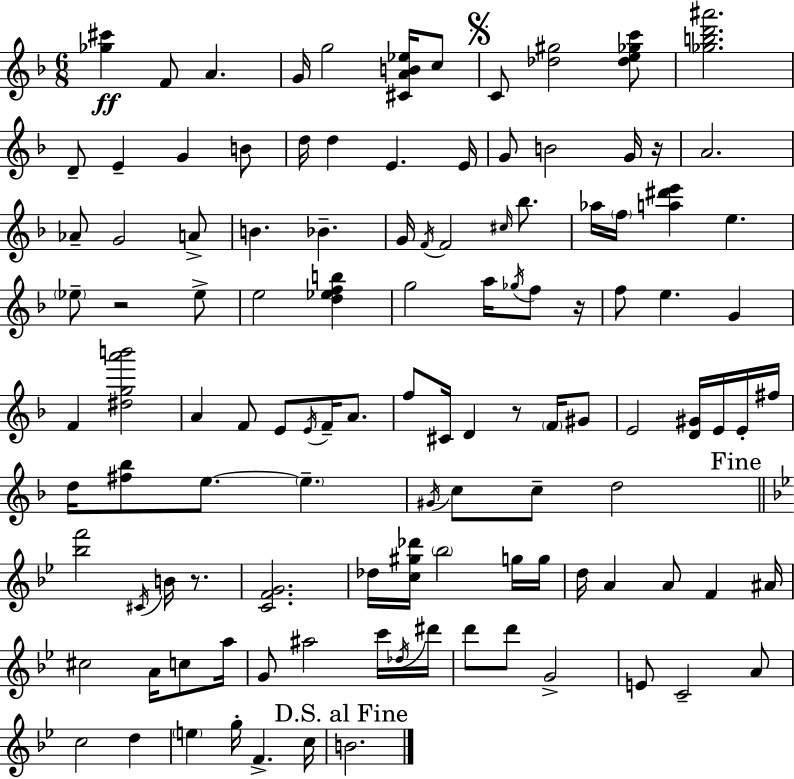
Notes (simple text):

[Gb5,C#6]/q F4/e A4/q. G4/s G5/h [C#4,A4,B4,Eb5]/s C5/e C4/e [Db5,G#5]/h [Db5,E5,Gb5,C6]/e [Gb5,B5,D6,A#6]/h. D4/e E4/q G4/q B4/e D5/s D5/q E4/q. E4/s G4/e B4/h G4/s R/s A4/h. Ab4/e G4/h A4/e B4/q. Bb4/q. G4/s {F4/s} F4/h {C#5/s} Bb5/e. Ab5/s F5/s [A5,D#6,E6]/q E5/q. Eb5/e R/h Eb5/e E5/h [D5,Eb5,F5,B5]/q G5/h A5/s {Gb5/s} F5/e R/s F5/e E5/q. G4/q F4/q [D#5,G5,A6,B6]/h A4/q F4/e E4/e {E4/s} F4/s A4/e. F5/e C#4/s D4/q R/e F4/s G#4/e E4/h [D4,G#4]/s E4/s E4/s F#5/s D5/s [F#5,Bb5]/e E5/e. E5/q. {G#4/s} C5/e C5/e D5/h [Bb5,F6]/h {C#4/s} B4/s R/e. [C4,F4,G4]/h. Db5/s [C5,G#5,Db6]/s Bb5/h G5/s G5/s D5/s A4/q A4/e F4/q A#4/s C#5/h A4/s C5/e A5/s G4/e A#5/h C6/s {Db5/s} D#6/s D6/e D6/e G4/h E4/e C4/h A4/e C5/h D5/q E5/q G5/s F4/q. C5/s B4/h.